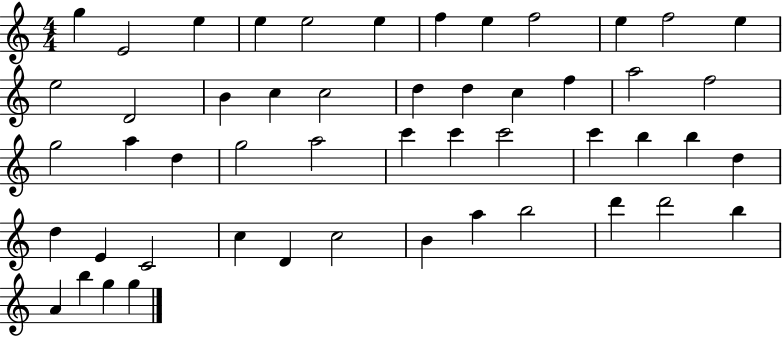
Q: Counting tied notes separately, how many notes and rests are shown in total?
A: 51